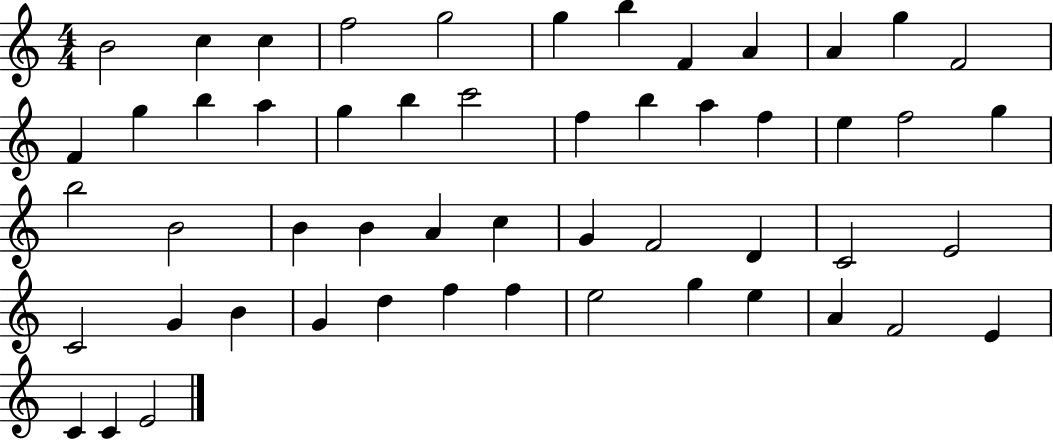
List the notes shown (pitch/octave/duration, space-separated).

B4/h C5/q C5/q F5/h G5/h G5/q B5/q F4/q A4/q A4/q G5/q F4/h F4/q G5/q B5/q A5/q G5/q B5/q C6/h F5/q B5/q A5/q F5/q E5/q F5/h G5/q B5/h B4/h B4/q B4/q A4/q C5/q G4/q F4/h D4/q C4/h E4/h C4/h G4/q B4/q G4/q D5/q F5/q F5/q E5/h G5/q E5/q A4/q F4/h E4/q C4/q C4/q E4/h